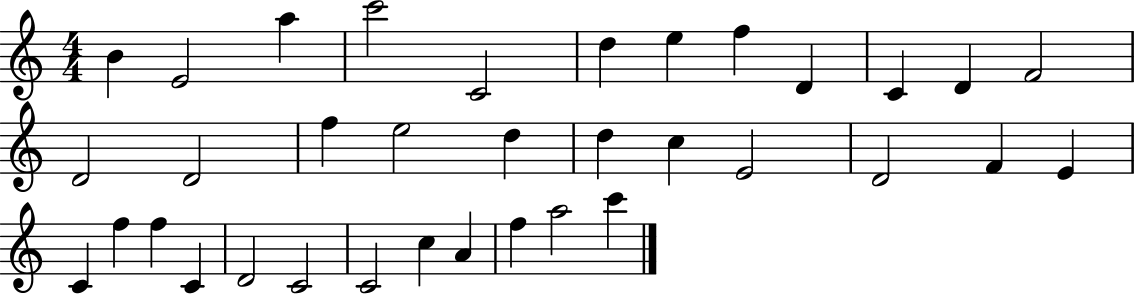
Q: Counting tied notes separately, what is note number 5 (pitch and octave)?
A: C4